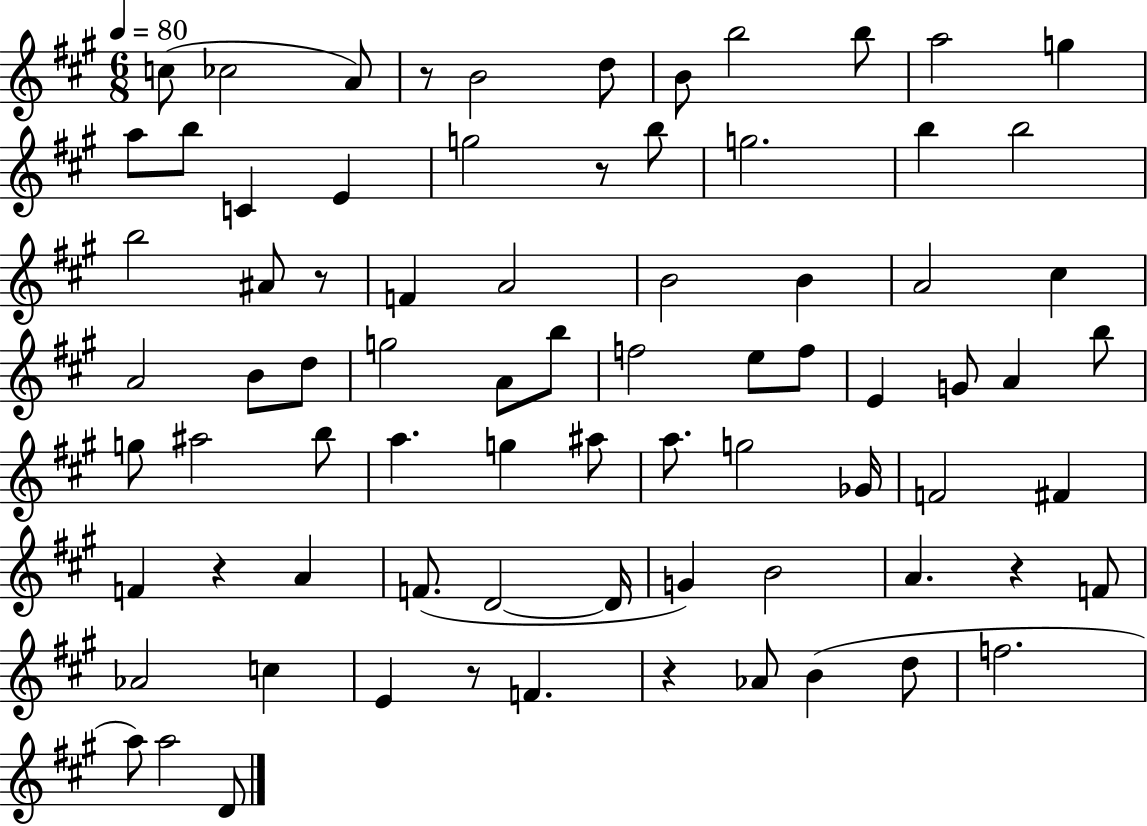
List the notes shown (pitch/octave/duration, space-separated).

C5/e Cb5/h A4/e R/e B4/h D5/e B4/e B5/h B5/e A5/h G5/q A5/e B5/e C4/q E4/q G5/h R/e B5/e G5/h. B5/q B5/h B5/h A#4/e R/e F4/q A4/h B4/h B4/q A4/h C#5/q A4/h B4/e D5/e G5/h A4/e B5/e F5/h E5/e F5/e E4/q G4/e A4/q B5/e G5/e A#5/h B5/e A5/q. G5/q A#5/e A5/e. G5/h Gb4/s F4/h F#4/q F4/q R/q A4/q F4/e. D4/h D4/s G4/q B4/h A4/q. R/q F4/e Ab4/h C5/q E4/q R/e F4/q. R/q Ab4/e B4/q D5/e F5/h. A5/e A5/h D4/e